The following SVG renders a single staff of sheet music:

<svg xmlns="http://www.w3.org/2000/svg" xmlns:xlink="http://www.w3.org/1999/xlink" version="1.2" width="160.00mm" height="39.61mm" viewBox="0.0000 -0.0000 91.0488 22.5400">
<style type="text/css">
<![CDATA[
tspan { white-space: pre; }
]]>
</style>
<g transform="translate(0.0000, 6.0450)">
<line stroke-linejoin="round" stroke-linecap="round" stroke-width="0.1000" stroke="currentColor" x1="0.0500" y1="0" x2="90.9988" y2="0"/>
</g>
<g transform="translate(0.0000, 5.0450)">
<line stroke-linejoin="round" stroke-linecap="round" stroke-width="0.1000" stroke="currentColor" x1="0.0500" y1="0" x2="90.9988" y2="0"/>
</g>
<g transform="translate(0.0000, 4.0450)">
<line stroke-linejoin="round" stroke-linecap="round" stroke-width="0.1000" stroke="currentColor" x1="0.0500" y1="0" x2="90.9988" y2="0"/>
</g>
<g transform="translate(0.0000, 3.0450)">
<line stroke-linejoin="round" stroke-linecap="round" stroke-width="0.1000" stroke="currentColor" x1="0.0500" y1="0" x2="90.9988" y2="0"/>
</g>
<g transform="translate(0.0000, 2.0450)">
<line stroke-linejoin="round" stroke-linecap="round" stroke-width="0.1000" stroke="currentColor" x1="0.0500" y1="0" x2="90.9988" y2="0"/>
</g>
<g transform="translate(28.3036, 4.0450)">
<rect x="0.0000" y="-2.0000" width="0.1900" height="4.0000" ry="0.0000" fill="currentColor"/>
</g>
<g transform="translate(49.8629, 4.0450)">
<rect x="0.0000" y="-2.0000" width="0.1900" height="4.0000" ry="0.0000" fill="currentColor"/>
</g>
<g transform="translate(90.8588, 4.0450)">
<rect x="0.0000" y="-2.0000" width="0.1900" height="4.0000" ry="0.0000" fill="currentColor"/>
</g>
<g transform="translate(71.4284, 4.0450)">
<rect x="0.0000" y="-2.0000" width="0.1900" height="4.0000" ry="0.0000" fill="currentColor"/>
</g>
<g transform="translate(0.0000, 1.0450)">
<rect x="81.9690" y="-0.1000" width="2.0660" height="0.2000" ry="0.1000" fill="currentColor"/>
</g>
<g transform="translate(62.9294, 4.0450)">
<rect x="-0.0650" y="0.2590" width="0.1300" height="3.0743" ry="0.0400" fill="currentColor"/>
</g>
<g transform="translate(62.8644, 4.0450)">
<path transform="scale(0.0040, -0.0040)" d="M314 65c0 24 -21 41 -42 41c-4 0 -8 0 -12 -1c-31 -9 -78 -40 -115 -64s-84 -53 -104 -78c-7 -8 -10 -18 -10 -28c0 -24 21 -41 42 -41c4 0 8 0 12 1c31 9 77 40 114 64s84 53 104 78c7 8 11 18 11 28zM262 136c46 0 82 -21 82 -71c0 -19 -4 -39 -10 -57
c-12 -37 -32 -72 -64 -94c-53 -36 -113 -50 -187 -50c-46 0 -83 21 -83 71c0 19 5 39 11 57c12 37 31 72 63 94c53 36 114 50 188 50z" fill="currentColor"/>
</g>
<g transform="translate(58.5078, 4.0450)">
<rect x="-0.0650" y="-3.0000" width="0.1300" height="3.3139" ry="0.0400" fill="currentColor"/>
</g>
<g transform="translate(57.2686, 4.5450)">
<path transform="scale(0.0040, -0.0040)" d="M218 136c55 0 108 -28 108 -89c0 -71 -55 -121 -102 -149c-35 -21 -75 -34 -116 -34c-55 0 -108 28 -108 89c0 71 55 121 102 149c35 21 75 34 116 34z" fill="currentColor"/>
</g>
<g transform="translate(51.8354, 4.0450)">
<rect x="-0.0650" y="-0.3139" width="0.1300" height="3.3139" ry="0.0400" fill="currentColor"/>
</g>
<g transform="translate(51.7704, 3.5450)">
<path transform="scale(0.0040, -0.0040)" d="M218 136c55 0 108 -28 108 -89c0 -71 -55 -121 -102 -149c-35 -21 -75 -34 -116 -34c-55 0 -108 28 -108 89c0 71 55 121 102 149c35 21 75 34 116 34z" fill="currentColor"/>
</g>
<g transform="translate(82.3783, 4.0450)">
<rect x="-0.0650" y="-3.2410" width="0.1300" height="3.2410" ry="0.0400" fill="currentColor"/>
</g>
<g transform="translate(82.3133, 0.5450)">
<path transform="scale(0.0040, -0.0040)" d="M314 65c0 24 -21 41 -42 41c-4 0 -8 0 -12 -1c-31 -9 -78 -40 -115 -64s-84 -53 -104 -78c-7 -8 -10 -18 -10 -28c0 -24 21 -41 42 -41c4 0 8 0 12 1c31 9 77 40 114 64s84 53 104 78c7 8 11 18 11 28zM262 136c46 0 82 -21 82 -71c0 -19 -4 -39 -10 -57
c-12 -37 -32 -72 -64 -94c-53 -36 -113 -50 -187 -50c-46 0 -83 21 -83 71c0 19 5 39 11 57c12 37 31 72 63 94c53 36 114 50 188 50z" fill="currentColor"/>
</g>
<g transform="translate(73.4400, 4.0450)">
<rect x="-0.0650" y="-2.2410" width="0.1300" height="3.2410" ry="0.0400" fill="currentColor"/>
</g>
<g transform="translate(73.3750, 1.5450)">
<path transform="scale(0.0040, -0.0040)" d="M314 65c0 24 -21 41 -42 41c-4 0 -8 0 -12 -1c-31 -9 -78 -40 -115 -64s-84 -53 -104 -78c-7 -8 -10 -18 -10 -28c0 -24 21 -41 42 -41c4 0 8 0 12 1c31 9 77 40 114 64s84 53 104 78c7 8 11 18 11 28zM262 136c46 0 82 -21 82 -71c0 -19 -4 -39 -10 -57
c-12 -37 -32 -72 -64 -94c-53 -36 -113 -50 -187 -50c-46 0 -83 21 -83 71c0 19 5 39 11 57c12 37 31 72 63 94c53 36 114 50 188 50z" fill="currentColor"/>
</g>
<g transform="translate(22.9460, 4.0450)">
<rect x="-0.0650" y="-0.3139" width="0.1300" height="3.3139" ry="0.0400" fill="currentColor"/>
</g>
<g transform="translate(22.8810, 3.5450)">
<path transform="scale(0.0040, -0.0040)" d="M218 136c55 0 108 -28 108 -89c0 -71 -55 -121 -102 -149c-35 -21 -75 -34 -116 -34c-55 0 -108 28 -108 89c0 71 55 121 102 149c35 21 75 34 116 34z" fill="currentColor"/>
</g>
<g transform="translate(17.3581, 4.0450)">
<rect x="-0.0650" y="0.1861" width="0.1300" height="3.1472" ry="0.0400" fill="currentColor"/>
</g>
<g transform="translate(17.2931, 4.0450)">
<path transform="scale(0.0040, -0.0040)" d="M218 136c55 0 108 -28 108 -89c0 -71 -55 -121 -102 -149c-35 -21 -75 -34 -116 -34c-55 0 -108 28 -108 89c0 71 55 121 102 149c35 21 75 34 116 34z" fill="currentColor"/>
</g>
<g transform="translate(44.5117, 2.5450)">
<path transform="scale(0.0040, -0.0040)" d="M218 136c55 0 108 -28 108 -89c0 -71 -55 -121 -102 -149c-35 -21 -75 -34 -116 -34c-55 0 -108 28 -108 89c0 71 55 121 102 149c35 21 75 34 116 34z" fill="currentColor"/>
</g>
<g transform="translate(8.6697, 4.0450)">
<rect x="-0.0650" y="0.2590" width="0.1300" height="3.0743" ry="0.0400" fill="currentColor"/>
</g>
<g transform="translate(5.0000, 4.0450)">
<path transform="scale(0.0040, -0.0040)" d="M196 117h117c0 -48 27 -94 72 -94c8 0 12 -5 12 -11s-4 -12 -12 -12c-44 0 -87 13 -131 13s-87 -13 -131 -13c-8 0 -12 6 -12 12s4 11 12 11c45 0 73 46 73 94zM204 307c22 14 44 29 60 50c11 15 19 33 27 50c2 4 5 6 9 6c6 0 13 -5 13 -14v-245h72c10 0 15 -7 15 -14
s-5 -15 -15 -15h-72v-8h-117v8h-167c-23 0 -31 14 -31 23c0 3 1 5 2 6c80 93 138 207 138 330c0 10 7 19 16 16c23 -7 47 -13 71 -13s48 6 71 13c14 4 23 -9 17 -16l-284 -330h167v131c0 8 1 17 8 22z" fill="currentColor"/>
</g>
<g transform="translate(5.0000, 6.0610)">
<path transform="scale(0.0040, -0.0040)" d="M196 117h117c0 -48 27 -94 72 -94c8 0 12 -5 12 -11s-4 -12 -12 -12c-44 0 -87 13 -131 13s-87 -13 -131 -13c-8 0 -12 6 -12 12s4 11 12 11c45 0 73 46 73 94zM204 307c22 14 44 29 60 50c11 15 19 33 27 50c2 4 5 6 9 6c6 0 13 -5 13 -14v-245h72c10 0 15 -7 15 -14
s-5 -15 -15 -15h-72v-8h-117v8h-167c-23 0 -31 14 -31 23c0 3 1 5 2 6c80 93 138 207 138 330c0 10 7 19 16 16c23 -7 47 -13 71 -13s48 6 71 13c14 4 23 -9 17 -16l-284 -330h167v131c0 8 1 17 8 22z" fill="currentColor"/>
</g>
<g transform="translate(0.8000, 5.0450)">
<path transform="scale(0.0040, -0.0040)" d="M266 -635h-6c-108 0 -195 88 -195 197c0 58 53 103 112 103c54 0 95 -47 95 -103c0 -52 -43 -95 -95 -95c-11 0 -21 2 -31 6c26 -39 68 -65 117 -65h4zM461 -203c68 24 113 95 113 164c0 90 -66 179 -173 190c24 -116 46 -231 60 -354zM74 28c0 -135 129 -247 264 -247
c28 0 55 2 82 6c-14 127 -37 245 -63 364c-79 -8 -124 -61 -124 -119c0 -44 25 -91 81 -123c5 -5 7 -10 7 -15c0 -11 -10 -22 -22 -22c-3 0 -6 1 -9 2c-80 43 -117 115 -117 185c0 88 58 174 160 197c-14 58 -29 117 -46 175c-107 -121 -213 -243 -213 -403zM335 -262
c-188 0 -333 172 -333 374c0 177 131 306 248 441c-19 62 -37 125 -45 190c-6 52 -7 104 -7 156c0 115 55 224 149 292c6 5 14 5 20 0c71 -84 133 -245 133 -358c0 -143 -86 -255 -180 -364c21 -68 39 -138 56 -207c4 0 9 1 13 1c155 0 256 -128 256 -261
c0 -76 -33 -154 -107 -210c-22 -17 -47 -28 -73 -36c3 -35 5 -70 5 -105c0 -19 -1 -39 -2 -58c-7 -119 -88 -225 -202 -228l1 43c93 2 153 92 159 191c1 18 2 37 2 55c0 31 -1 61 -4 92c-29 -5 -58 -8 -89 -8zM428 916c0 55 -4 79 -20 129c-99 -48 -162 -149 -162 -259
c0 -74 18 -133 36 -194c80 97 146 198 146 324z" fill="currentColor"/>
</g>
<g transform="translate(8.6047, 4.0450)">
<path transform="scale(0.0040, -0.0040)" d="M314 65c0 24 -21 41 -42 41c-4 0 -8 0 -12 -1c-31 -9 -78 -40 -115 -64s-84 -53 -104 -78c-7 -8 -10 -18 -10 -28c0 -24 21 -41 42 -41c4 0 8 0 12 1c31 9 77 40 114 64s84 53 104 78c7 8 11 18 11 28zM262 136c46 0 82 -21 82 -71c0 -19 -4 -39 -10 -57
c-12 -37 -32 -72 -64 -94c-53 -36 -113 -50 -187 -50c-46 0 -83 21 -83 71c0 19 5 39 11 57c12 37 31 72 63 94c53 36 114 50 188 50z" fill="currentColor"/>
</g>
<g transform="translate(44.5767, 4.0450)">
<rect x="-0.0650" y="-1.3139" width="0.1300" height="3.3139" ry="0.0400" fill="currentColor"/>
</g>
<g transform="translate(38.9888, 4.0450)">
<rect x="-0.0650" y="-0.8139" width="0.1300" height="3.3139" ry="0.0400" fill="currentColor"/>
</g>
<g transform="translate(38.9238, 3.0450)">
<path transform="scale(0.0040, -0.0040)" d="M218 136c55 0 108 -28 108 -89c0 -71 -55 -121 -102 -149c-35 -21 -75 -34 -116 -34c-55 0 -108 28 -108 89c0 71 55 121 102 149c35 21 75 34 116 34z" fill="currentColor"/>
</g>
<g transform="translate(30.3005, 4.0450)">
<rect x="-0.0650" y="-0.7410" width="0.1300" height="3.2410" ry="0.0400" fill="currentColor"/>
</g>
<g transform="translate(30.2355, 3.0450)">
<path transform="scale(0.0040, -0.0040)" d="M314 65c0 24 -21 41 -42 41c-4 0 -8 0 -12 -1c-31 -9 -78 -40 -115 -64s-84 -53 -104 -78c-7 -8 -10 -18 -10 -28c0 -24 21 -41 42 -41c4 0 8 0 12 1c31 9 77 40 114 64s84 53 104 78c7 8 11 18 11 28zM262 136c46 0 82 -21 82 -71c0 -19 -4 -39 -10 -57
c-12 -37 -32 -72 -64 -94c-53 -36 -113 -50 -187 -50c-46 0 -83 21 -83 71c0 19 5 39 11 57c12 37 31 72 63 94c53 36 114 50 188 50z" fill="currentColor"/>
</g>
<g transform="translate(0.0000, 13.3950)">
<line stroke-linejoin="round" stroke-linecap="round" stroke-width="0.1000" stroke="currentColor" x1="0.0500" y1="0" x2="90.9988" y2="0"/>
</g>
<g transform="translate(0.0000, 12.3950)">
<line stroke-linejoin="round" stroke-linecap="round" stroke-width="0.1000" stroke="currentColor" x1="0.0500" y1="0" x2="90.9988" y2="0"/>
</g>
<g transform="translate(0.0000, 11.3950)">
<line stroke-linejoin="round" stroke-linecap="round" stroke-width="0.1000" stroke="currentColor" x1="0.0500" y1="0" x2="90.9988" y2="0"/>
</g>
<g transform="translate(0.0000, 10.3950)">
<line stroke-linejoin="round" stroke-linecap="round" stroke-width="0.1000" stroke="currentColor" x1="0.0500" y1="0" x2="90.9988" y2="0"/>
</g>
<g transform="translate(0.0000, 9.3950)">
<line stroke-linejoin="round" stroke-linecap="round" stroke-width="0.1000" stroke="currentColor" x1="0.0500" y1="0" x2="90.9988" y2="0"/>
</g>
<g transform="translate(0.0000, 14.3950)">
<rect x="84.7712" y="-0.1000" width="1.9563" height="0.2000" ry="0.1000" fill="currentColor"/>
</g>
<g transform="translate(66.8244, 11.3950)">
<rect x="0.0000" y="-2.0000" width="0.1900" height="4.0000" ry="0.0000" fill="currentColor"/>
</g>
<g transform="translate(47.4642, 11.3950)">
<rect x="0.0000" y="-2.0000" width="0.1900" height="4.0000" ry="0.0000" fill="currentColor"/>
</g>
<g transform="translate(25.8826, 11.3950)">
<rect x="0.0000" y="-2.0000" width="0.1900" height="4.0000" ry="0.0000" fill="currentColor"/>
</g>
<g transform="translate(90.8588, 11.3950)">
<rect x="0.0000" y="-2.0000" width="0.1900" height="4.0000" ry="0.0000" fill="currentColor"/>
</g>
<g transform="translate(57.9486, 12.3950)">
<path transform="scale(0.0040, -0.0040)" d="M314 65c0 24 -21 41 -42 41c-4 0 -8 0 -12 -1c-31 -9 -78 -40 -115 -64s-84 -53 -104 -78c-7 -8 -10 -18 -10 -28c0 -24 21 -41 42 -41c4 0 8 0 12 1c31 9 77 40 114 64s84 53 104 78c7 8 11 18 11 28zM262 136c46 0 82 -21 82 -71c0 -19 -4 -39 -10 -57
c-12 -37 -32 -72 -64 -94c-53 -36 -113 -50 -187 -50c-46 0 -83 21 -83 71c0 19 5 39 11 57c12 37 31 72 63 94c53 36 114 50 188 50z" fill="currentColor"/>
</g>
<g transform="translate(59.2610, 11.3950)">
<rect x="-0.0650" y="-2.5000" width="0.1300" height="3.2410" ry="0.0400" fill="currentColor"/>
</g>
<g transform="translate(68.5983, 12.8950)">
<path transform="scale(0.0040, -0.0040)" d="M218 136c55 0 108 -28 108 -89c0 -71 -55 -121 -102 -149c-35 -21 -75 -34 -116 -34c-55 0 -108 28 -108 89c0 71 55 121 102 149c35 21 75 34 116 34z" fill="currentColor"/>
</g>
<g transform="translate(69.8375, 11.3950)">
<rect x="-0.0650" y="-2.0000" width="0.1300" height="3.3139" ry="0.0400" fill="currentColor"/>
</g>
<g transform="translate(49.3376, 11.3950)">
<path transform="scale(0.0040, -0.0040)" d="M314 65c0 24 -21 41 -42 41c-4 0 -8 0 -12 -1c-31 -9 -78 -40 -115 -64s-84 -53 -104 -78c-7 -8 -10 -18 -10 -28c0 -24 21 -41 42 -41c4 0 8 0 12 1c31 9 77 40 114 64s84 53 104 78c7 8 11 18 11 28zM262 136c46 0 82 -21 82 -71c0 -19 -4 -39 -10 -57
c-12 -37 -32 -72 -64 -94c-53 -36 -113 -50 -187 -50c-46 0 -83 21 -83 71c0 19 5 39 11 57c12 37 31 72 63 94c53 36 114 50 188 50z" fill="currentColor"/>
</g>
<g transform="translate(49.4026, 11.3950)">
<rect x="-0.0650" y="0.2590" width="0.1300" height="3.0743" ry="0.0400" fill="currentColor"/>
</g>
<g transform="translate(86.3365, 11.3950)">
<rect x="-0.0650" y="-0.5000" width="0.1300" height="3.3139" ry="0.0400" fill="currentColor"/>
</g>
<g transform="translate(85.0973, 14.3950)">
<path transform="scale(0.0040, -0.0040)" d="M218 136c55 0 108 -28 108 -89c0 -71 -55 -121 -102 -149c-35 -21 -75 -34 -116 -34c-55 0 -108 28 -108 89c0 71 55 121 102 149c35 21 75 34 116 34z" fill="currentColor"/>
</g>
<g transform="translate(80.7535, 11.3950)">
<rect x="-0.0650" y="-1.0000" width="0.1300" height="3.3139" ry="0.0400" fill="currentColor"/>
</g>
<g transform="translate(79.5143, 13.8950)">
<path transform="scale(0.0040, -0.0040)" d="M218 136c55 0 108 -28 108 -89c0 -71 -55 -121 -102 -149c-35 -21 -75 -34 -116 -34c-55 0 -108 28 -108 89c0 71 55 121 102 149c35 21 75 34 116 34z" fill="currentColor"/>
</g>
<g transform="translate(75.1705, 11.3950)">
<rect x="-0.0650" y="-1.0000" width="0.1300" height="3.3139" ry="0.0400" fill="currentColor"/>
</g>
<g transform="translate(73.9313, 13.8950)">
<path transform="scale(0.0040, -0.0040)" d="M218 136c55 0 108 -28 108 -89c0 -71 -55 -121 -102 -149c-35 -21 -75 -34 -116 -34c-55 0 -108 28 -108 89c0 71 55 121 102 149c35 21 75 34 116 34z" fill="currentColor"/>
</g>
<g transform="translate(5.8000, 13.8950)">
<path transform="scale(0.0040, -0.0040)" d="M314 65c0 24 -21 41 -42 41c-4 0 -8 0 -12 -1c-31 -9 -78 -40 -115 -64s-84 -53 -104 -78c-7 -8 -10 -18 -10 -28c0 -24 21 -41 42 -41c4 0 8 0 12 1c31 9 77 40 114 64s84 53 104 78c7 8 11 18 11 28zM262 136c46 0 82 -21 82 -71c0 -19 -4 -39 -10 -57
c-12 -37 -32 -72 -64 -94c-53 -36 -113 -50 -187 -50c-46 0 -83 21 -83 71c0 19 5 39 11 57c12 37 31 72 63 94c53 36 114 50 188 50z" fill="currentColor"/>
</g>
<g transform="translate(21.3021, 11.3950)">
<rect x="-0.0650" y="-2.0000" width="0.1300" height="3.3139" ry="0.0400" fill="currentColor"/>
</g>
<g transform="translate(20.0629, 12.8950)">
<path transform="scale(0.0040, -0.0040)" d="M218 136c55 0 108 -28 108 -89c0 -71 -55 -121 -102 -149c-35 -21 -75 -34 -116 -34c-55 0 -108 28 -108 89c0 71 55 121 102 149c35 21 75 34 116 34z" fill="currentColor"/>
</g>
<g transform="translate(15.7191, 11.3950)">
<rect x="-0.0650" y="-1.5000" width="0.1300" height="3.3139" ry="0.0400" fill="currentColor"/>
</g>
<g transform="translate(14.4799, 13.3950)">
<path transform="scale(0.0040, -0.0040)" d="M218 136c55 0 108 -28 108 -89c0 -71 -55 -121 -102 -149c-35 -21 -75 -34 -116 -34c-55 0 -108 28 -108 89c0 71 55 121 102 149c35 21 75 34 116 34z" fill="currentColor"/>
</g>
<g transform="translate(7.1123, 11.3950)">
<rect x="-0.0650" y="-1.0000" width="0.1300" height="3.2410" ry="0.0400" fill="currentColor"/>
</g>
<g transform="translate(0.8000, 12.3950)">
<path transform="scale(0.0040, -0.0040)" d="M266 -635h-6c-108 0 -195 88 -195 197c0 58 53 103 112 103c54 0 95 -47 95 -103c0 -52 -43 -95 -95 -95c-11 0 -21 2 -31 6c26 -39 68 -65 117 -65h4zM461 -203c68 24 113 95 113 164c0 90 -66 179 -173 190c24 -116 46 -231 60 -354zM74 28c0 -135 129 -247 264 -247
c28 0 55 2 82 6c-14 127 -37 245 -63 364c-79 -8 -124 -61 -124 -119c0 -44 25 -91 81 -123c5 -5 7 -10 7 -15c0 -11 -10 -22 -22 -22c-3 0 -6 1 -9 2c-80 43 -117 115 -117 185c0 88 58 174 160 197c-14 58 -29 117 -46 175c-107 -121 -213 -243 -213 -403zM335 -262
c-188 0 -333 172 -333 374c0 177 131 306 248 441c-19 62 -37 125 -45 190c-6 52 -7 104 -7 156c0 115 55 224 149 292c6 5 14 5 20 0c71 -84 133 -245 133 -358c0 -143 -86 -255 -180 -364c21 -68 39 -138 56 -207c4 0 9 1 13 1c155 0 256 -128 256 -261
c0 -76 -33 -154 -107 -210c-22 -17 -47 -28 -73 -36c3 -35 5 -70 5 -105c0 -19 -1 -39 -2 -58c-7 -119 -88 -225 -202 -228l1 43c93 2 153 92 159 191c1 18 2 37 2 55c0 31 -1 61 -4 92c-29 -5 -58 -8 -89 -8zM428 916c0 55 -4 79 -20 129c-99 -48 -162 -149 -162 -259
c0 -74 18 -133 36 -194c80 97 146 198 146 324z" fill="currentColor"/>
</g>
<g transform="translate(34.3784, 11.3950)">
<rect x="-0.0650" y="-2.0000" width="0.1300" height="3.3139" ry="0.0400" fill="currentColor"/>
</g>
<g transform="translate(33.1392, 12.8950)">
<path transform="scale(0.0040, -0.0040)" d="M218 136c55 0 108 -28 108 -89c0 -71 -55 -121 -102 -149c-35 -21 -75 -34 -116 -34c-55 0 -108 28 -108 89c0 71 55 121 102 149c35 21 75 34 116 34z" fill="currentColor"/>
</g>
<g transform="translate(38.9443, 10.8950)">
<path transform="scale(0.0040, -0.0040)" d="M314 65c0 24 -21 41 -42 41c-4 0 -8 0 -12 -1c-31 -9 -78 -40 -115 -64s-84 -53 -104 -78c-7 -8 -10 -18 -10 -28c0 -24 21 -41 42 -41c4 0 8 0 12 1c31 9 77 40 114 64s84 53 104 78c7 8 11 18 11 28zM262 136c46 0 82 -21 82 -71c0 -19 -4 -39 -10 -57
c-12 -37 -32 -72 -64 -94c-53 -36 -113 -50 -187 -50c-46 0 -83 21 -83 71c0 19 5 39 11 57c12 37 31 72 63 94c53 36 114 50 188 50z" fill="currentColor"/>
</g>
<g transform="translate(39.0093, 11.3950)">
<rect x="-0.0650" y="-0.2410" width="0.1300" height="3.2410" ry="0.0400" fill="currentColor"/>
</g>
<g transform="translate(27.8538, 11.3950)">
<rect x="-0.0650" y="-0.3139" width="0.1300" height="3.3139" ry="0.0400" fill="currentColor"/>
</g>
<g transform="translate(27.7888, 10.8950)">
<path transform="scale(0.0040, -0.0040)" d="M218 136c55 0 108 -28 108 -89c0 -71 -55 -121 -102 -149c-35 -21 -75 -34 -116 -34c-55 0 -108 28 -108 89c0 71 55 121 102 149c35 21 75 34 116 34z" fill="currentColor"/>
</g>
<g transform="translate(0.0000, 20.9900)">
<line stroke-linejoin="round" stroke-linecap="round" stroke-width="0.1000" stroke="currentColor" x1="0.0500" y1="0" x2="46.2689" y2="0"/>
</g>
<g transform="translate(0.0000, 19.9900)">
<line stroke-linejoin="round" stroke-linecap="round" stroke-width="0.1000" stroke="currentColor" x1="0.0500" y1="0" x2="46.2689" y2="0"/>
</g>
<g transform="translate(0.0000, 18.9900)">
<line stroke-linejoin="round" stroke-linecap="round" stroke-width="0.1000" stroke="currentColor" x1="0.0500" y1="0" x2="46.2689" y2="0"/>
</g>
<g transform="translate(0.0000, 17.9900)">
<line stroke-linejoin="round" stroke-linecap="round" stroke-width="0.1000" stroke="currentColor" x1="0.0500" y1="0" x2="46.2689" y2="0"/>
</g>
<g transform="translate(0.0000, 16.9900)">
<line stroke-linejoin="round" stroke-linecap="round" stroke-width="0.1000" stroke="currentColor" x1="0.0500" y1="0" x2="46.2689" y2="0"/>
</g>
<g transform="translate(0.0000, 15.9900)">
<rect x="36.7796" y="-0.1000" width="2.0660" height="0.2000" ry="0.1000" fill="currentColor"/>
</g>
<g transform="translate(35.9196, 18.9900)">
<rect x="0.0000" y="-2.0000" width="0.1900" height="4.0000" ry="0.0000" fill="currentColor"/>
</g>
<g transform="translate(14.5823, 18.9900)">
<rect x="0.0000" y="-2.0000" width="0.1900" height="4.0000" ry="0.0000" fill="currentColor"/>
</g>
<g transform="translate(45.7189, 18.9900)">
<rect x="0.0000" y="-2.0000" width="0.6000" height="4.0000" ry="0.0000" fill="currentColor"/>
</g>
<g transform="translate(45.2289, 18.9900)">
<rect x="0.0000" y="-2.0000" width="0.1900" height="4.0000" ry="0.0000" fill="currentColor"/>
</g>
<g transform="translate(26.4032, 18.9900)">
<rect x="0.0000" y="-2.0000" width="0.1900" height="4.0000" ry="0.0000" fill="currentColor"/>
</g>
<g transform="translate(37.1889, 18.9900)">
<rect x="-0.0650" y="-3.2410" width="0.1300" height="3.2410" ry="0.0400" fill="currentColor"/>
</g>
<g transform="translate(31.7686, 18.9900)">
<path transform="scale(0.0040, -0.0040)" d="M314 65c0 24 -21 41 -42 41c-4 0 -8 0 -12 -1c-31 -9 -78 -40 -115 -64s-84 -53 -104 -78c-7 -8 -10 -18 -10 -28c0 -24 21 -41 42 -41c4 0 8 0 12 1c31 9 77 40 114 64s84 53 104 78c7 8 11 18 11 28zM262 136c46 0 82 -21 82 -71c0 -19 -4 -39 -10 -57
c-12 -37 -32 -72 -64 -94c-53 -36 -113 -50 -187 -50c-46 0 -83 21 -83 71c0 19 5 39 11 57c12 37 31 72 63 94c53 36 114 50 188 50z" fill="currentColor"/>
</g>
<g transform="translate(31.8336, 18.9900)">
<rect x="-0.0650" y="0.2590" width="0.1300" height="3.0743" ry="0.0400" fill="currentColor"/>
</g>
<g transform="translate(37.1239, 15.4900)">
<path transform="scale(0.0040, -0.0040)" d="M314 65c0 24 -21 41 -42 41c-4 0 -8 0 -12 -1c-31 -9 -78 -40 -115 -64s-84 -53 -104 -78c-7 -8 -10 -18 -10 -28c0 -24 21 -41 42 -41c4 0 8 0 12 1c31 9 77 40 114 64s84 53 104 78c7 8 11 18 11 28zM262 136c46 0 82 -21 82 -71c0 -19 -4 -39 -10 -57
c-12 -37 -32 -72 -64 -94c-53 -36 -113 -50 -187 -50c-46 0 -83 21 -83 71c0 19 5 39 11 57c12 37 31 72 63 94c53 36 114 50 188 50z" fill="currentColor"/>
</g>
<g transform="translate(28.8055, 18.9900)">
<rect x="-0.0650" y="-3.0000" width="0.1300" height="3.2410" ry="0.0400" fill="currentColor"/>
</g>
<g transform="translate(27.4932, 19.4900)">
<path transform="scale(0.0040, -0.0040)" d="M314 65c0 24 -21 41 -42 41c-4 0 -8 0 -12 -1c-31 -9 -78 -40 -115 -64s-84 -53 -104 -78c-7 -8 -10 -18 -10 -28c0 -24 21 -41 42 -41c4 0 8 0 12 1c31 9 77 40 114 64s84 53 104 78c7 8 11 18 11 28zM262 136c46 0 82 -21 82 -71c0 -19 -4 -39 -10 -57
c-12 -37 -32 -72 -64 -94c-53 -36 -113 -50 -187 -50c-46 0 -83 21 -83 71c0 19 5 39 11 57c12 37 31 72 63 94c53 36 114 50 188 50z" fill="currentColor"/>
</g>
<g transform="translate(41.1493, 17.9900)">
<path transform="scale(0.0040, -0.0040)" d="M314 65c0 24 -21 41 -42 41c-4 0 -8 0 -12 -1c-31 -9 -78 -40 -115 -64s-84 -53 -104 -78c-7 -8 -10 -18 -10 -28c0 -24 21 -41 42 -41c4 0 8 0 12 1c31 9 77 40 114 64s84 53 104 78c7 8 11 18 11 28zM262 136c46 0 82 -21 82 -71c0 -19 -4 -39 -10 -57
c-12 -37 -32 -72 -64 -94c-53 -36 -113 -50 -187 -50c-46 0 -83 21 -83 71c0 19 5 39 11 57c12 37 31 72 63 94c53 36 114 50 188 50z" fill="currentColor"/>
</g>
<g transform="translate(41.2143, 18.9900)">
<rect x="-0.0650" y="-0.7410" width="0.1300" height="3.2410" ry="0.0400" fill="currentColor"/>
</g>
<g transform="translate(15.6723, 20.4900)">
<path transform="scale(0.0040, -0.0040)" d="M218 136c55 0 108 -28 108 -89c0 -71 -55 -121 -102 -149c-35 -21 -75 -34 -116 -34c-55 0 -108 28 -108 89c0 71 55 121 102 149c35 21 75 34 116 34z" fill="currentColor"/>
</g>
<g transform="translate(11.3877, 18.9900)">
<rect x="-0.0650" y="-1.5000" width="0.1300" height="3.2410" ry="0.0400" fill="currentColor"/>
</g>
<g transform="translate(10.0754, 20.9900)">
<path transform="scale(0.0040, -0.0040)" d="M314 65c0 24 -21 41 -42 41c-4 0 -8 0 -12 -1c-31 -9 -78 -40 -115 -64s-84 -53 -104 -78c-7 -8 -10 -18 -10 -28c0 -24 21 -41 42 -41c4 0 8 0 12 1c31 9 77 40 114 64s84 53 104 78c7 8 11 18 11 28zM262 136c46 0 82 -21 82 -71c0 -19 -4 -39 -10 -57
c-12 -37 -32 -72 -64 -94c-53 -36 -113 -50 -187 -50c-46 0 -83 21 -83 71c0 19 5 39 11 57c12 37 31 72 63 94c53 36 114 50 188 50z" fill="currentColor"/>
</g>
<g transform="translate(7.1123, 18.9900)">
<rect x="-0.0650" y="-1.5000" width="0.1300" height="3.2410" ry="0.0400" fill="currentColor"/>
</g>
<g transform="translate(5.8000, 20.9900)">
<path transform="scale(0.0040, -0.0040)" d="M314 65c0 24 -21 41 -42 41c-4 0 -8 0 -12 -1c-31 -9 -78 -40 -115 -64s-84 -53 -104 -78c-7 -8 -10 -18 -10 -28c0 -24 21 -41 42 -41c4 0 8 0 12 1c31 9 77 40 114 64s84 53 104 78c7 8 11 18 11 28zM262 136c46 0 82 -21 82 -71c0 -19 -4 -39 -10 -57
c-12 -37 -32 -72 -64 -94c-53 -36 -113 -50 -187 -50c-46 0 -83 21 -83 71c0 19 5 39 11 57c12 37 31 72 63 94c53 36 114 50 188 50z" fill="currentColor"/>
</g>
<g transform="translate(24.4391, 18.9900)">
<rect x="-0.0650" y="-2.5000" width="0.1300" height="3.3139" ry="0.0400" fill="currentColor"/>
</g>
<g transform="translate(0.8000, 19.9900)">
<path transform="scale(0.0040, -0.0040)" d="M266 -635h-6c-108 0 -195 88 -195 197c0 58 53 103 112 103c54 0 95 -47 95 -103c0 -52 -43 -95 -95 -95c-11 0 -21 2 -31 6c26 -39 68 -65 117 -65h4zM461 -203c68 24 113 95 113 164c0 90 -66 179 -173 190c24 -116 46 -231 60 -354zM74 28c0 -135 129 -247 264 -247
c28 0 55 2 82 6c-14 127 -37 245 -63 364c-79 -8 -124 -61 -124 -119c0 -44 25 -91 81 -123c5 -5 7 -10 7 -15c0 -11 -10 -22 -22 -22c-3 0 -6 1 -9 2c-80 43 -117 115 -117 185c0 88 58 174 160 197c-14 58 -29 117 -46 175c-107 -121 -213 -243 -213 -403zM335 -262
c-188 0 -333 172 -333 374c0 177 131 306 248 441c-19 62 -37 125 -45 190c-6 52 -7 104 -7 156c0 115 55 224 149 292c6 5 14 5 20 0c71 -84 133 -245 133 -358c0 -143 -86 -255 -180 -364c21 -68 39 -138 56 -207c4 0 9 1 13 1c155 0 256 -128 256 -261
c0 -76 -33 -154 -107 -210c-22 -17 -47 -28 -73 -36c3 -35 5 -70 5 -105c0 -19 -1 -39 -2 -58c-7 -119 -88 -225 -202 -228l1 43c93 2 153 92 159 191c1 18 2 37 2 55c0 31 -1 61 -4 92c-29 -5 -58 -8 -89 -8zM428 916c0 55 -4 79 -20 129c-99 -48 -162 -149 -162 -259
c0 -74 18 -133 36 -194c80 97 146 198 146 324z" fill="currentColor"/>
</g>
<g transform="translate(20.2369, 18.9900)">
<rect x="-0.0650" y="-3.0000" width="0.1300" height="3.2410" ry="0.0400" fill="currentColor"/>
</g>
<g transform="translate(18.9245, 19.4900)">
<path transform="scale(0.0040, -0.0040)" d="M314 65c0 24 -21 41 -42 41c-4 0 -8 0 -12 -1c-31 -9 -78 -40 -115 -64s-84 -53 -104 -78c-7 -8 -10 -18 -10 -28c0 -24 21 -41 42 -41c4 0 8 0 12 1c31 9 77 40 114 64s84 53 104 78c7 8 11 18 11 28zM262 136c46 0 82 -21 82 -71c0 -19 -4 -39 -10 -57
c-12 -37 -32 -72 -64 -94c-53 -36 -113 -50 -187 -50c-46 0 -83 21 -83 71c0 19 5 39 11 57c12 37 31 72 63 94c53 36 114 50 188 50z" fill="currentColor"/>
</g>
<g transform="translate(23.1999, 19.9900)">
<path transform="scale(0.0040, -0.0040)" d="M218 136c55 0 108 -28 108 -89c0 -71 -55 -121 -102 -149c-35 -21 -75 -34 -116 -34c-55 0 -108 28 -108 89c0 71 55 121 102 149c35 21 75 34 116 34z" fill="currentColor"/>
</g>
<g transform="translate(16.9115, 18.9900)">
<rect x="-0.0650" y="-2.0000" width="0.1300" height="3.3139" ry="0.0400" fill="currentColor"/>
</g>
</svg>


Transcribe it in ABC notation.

X:1
T:
M:4/4
L:1/8
K:C
B4 B2 c2 | d4 d2 e2 | c2 A2 B4 | g4 b4 |
D4 E2 F2 | c2 F2 c4 | B4 G4 | F2 D2 D2 C2 |
E4 E4 | F2 A4 G2 | A4 B4 | b4 d4 |]